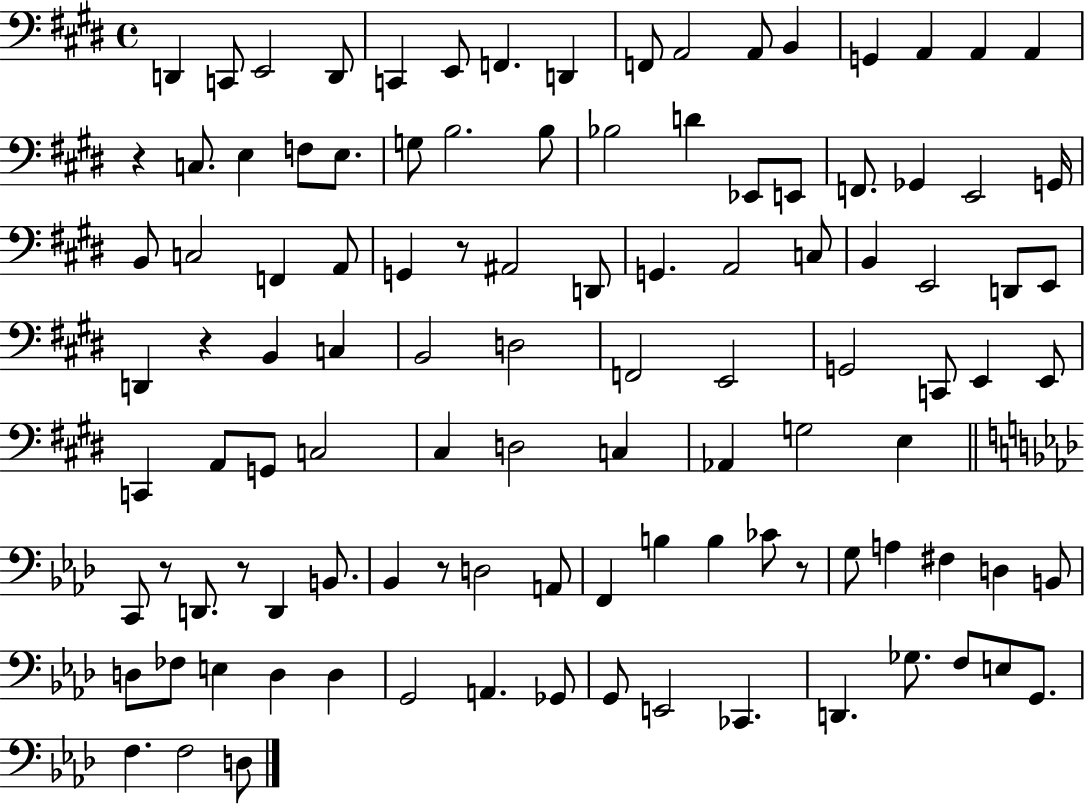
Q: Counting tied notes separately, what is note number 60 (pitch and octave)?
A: C3